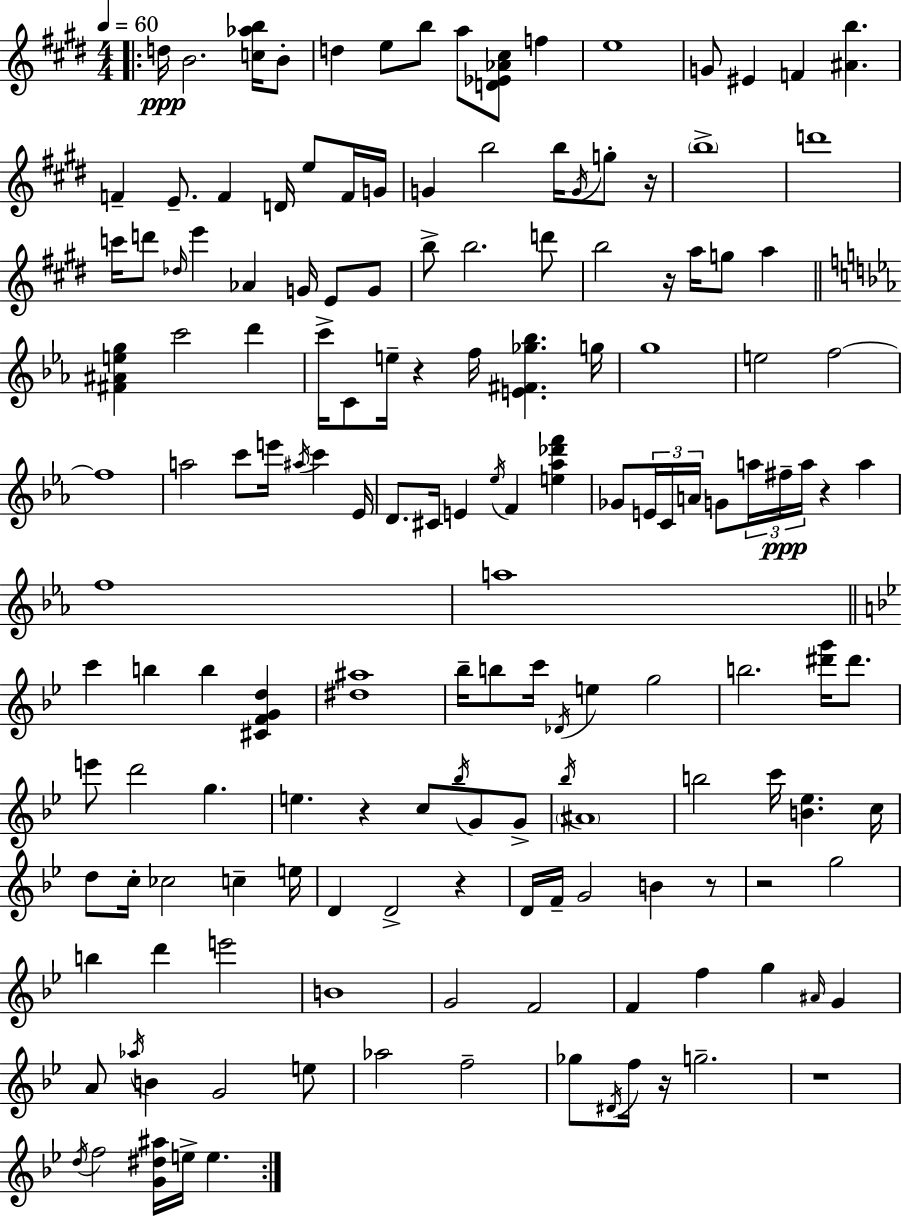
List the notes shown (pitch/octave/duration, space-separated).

D5/s B4/h. [C5,Ab5,B5]/s B4/e D5/q E5/e B5/e A5/e [D4,Eb4,Ab4,C#5]/e F5/q E5/w G4/e E#4/q F4/q [A#4,B5]/q. F4/q E4/e. F4/q D4/s E5/e F4/s G4/s G4/q B5/h B5/s {G4/s} G5/e R/s B5/w D6/w C6/s D6/e {Db5/s} E6/q Ab4/q G4/s E4/e G4/e B5/e B5/h. D6/e B5/h R/s A5/s G5/e A5/q [F#4,A#4,E5,G5]/q C6/h D6/q C6/s C4/e E5/s R/q F5/s [E4,F#4,Gb5,Bb5]/q. G5/s G5/w E5/h F5/h F5/w A5/h C6/e E6/s {A#5/s} C6/q Eb4/s D4/e. C#4/s E4/q {Eb5/s} F4/q [E5,Ab5,Db6,F6]/q Gb4/e 3(E4/s C4/s A4/s) G4/e 3(A5/s F#5/s A5/s) R/q A5/q F5/w A5/w C6/q B5/q B5/q [C#4,F4,G4,D5]/q [D#5,A#5]/w Bb5/s B5/e C6/s {Db4/s} E5/q G5/h B5/h. [D#6,G6]/s D#6/e. E6/e D6/h G5/q. E5/q. R/q C5/e {Bb5/s} G4/e G4/e {Bb5/s} A#4/w B5/h C6/s [B4,Eb5]/q. C5/s D5/e C5/s Cb5/h C5/q E5/s D4/q D4/h R/q D4/s F4/s G4/h B4/q R/e R/h G5/h B5/q D6/q E6/h B4/w G4/h F4/h F4/q F5/q G5/q {A#4/s} G4/q A4/e {Ab5/s} B4/q G4/h E5/e Ab5/h F5/h Gb5/e {D#4/s} F5/s R/s G5/h. R/w {D5/s} F5/h [G4,D#5,A#5]/s E5/s E5/q.